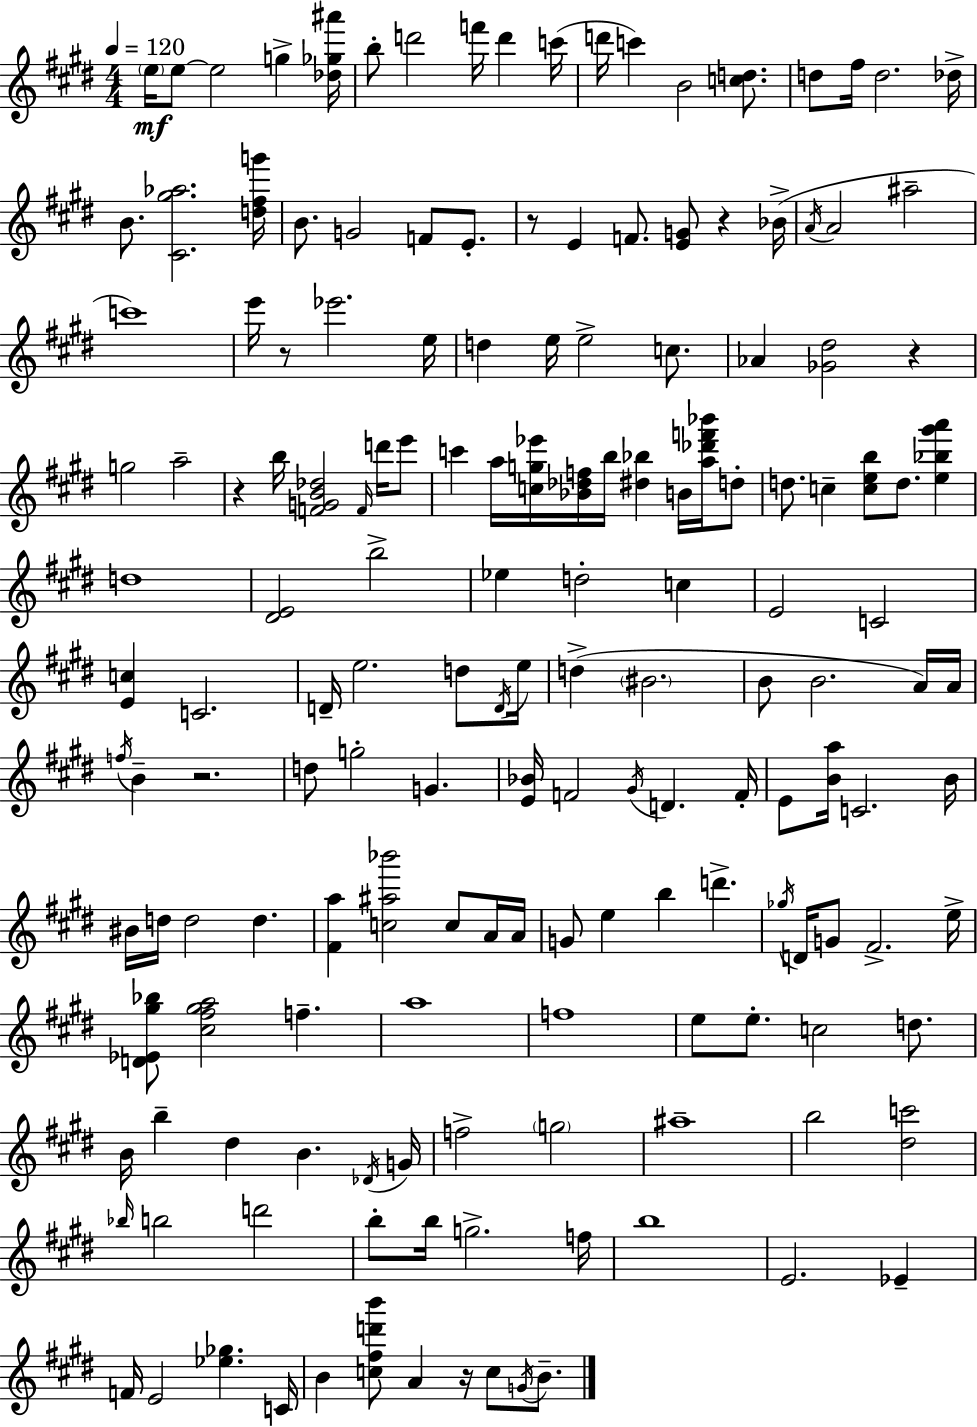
X:1
T:
M:4/4
L:1/8
Q:1/4=120
K:E
!mf!e/2 e- e4 !accent!=g2 [_d_g^a']/2 | .b =d'4 =f'/2 =d'2 (=c'/2 | =d'/2 =c'2) B4 [=c=d]3/2 | =d f/2 =d6 !accent!_d/2 |
B3/2 [Cg_a]6 [=df=g']/2 | B3/2 =G4 =F .E3/2 | z E2 =F3/2 [E=G] z2 (!accent!_B/2 | {/A/2} A4 !tenuto!^a4 |
=c'8) | e'/2 z _e'6 =e/2 | =d2 e/2 !accent!e4 =c3/2 | _A2 [_Gd]4 z2 |
=g4 !tenuto!a4 | z2 b/2 [=F=GB_d]4 {=F/2} =d'/2 e' | =c'2 a/2 [=c=g_e']/2 [_B_d=f]/2 =b/2 [^d_b]2 =B/2 [a_d'=f'_b']/2 .=d | =d3/2 !tenuto!=c2 [=ceb] =d3/2 [e_bg'a']2 |
=d8 | [DE]4 !accent!b4 | _e2 .=d4 =c2 | E4 =C4 |
[E=c]2 =C6 | !tenuto!=D/2 e6 =d {/=D/2} e/2 | (!accent!=d2 ^B6 | B B6 A/2) A/2 |
{/=f/2} !tenuto!B2 z6 | =d .=g4 =G3 | [E_B]/2 =F4 {/G/2} =D3 .=F/2 | E [Ba]/2 =C6 B/2 |
^B/2 =d/2 =d4 =d3 | [Fa]2 [=c^a_b']4 =c =A/2 =A/2 | =G e2 b2 !accent!=d'3 | {/_g/2} =D/2 =G !accent!F6 !accent!e/2 |
[=D_Eg_b] [cfga]4 !tenuto!=f3 | a8 | =f8 | e .e3/2 =c4 =d3/2 |
B/2 !tenuto!b2 d2 B3 {/_D/2} =G/2 | !accent!=f4 =g4 | !tenuto!^a8 | b4 [d=c']4 |
{_b/2} =b4 =d'4 | .b b/2 !accent!=g6 =f/2 | b8 | E6 !tenuto!_E2 |
=F/2 E4 [_e_g]3 =C/2 | B2 [=cf=d'b'] A2 z/2 =c {/=G/2} !tenuto!B3/2 |]